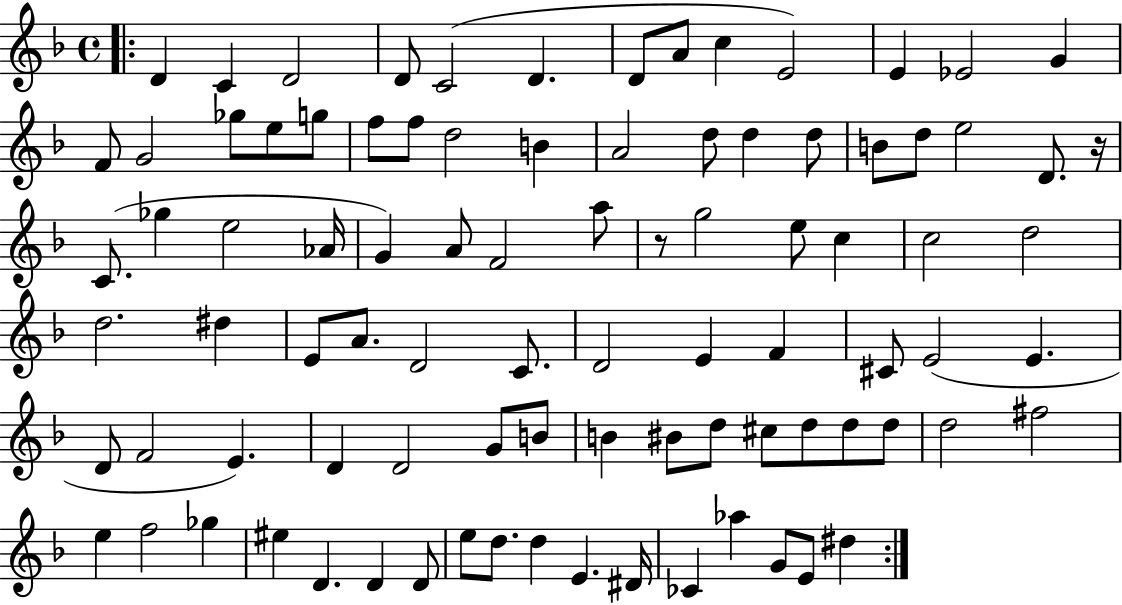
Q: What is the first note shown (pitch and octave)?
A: D4